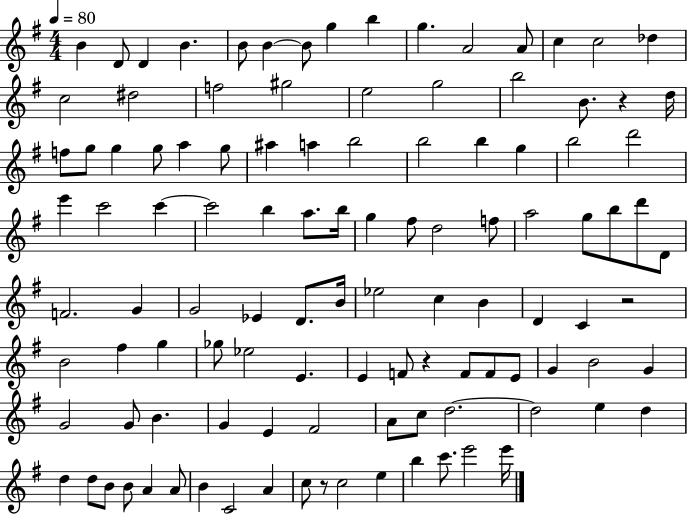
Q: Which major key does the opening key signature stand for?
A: G major